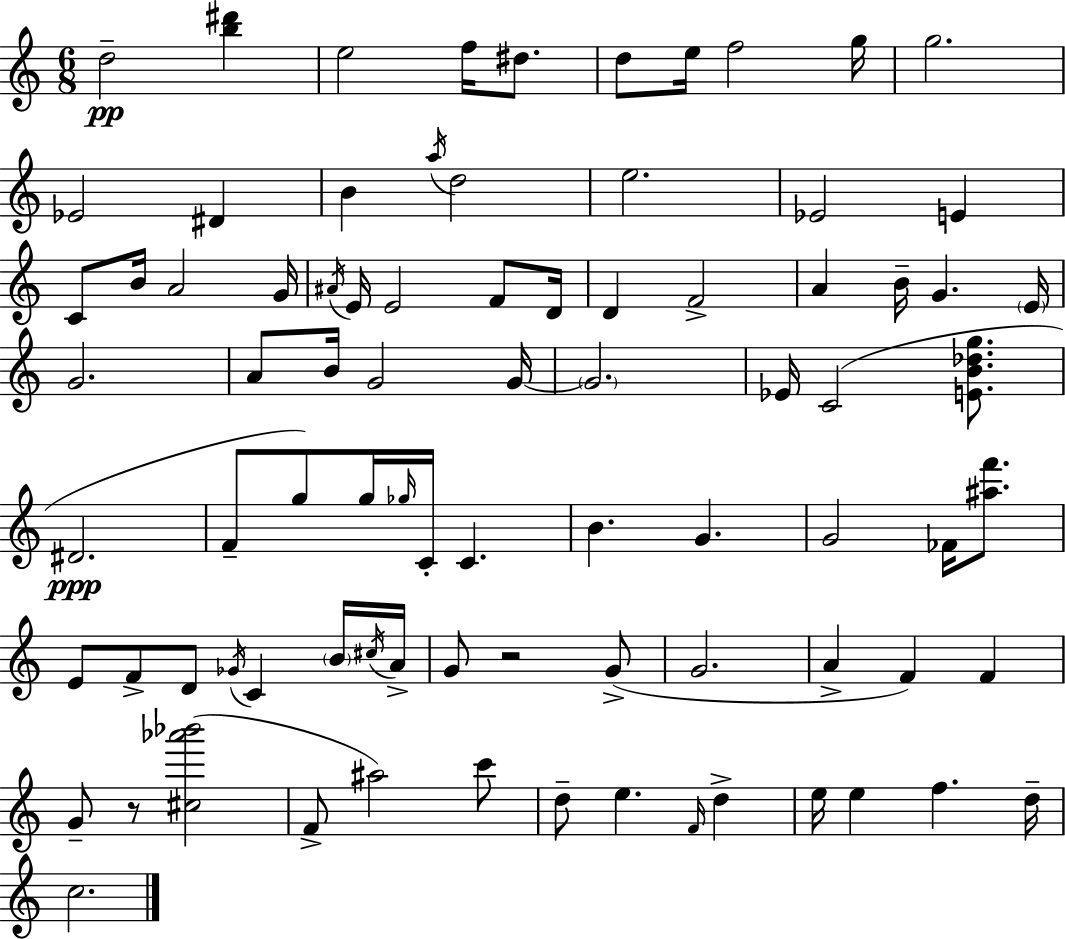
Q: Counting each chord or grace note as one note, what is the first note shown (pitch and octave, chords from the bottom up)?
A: D5